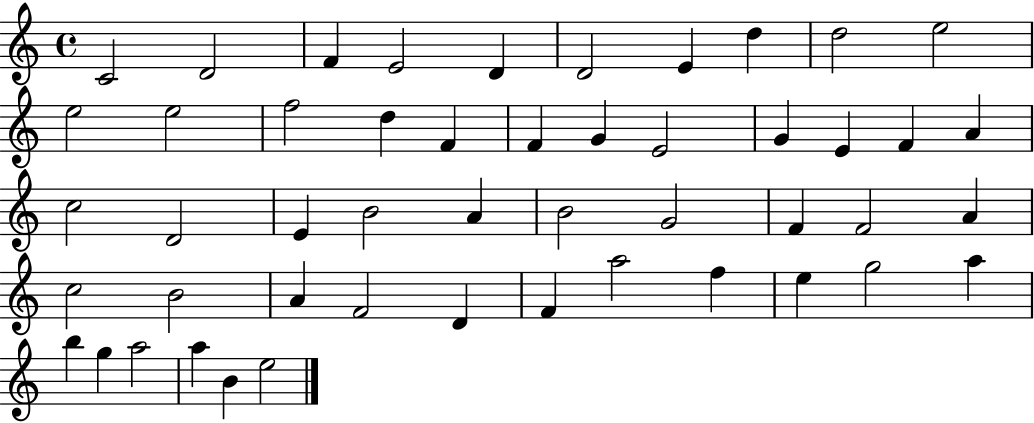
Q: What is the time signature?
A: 4/4